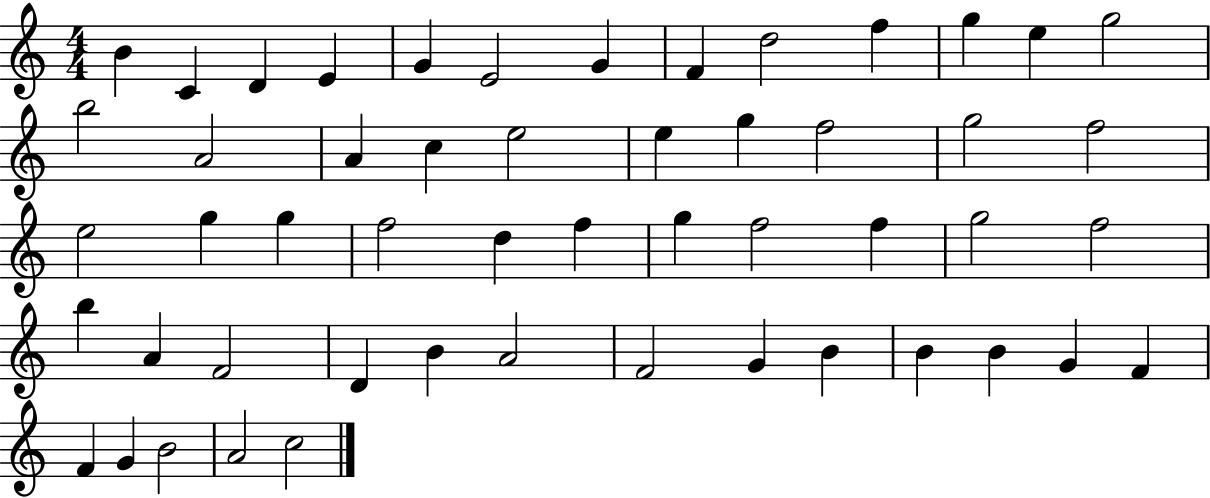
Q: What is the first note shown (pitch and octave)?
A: B4